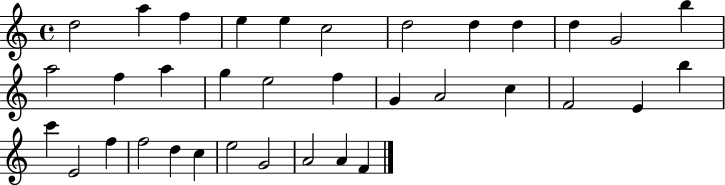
X:1
T:
M:C
L:1/8
K:C
d4 a2 f2 | e2 e2 c4 | d4 d2 d2 | d2 G4 b2 |
a4 f2 a2 | g2 e4 f2 | G2 A4 c2 | F4 E2 b2 |
c'2 E4 f2 | f4 d2 c2 | e4 G4 | A4 A2 F2 |]